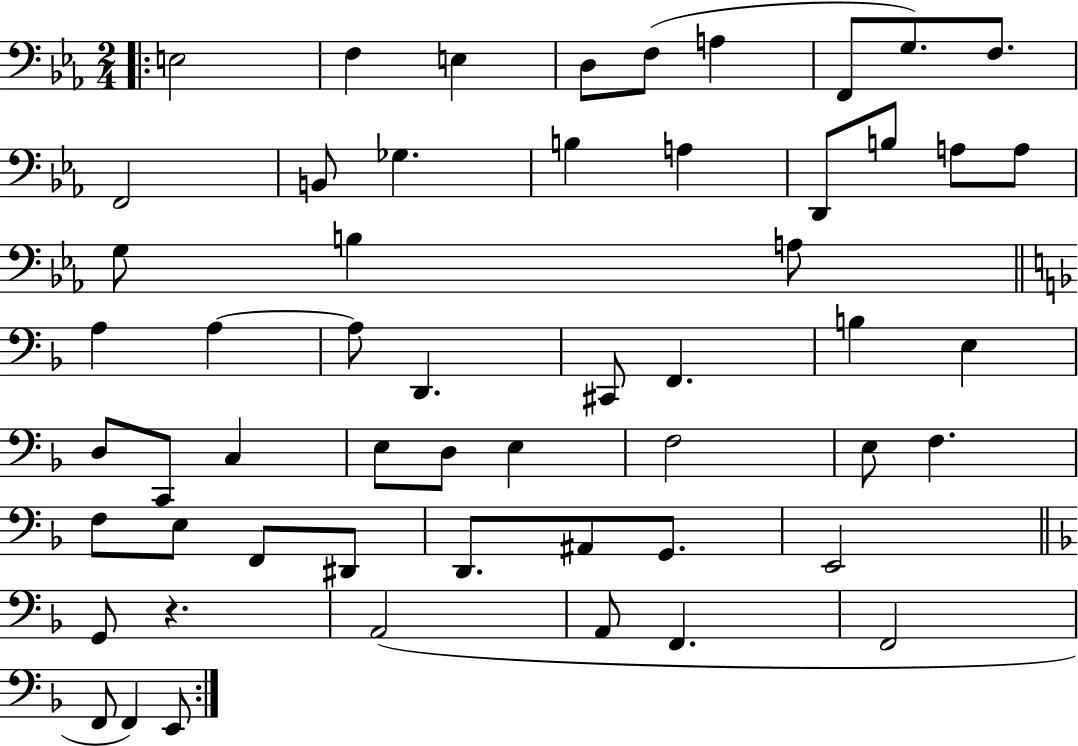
{
  \clef bass
  \numericTimeSignature
  \time 2/4
  \key ees \major
  \repeat volta 2 { \bar ".|:" e2 | f4 e4 | d8 f8( a4 | f,8 g8.) f8. | \break f,2 | b,8 ges4. | b4 a4 | d,8 b8 a8 a8 | \break g8 b4 a8 | \bar "||" \break \key f \major a4 a4~ | a8 d,4. | cis,8 f,4. | b4 e4 | \break d8 c,8 c4 | e8 d8 e4 | f2 | e8 f4. | \break f8 e8 f,8 dis,8 | d,8. ais,8 g,8. | e,2 | \bar "||" \break \key f \major g,8 r4. | a,2( | a,8 f,4. | f,2 | \break f,8 f,4) e,8 | }
}